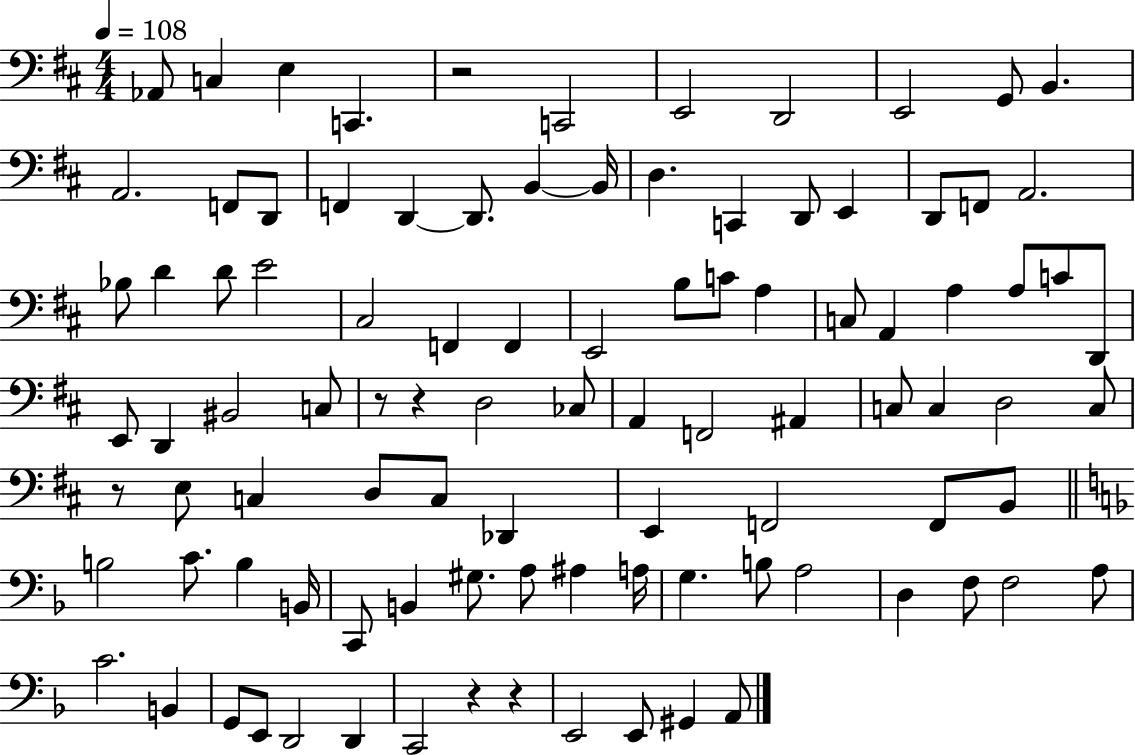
X:1
T:
M:4/4
L:1/8
Q:1/4=108
K:D clef=bass
_A,, =C,2 E,2 =C,,3 | z4 =C,,4 | E,,4 D,,4 | E,,4 G,, B,,3 |
A,,6 =F,, D,, | =F,,2 D,,2- D,,3/2 B,,2- B,,/2 | D,3 =C,,2 D,, E,,2 | D,, =F,, A,,6 |
_B, D2 D E4 | C,4 =F,,2 =F,,2 | E,,4 B, =C A,2 | =C, A,,2 A,2 A, =C D,, |
E,, D,,2 ^B,,4 =C, | z z2 D,4 _C, | A,,2 =F,,4 ^A,,2 | =C, =C,2 D,4 =C, |
z E, =C,2 D, =C, _D,,2 | E,,2 =F,,4 =F,, B,, ||
K:Dm clef=bass
=B,4 C3/2 =B,2 =B,,/2 | C,, =B,,2 ^G,3/2 A, ^A,2 =A,/2 | G,3 =B, A,4 | D,2 F, F,4 A, |
C6 =B,,2 | G,, E,, D,,4 D,,2 | C,,4 z2 z2 | E,,4 E,, ^G,,2 A,, |]